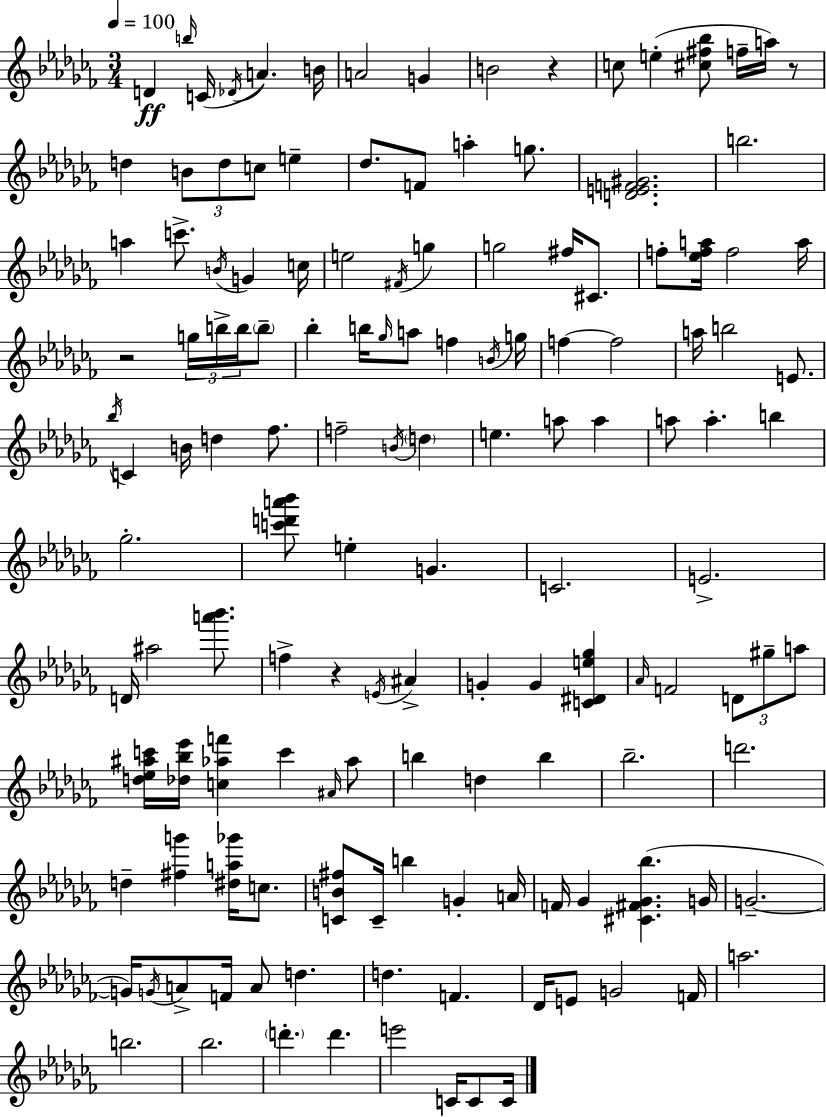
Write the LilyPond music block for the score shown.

{
  \clef treble
  \numericTimeSignature
  \time 3/4
  \key aes \minor
  \tempo 4 = 100
  d'4\ff \grace { b''16 }( c'16 \acciaccatura { des'16 }) a'4. b'16 | a'2 g'4 | b'2 r4 | c''8 e''4-.( <cis'' fis'' bes''>8 f''16-- a''16) r8 | \break d''4 \tuplet 3/2 { b'8 d''8 c''8 } e''4-- | des''8. f'8 a''4-. g''8. | <d' e' f' gis'>2. | b''2. | \break a''4 c'''8.-> \acciaccatura { b'16 } g'4 c''16 | e''2 \acciaccatura { fis'16 } g''4 | g''2 fis''16 cis'8. | f''8-. <ees'' f'' a''>16 f''2 a''16 | \break r2 \tuplet 3/2 { g''16 b''16-> b''16 } \parenthesize b''8-- | bes''4-. b''16 \grace { ges''16 } a''8 f''4 \acciaccatura { b'16 } g''16 | f''4~ f''2 | a''16 b''2 e'8. | \break \acciaccatura { bes''16 } c'4 b'16 d''4 fes''8. | f''2-- \acciaccatura { b'16 } \parenthesize d''4 | e''4. a''8 a''4 | a''8 a''4.-. b''4 | \break ges''2.-. | <c''' d''' a''' bes'''>8 e''4-. g'4. | c'2. | e'2.-> | \break d'16 ais''2 <a''' bes'''>8. | f''4-> r4 \acciaccatura { e'16 } ais'4-> | g'4-. g'4 <c' dis' e'' ges''>4 | \grace { aes'16 } f'2 \tuplet 3/2 { d'8 gis''8-- a''8 } | \break <d'' ees'' ais'' c'''>16 <des'' bes'' ees'''>16 <c'' aes'' f'''>4 c'''4 \grace { ais'16 } aes''8 | b''4 d''4 b''4 | bes''2.-- | d'''2. | \break d''4-- <fis'' g'''>4 <dis'' a'' ges'''>16 c''8. | <c' b' fis''>8 c'16-- b''4 g'4-. a'16 | f'16 ges'4 <cis' fis' ges' bes''>4.( g'16 | g'2.--~ | \break g'16) \acciaccatura { g'16 } a'8-> f'16 a'8 d''4. | d''4. f'4. | des'16 e'8 g'2 f'16 | a''2. | \break b''2. | bes''2. | \parenthesize d'''4.-. d'''4. | e'''2 c'16 c'8 c'16 | \break \bar "|."
}